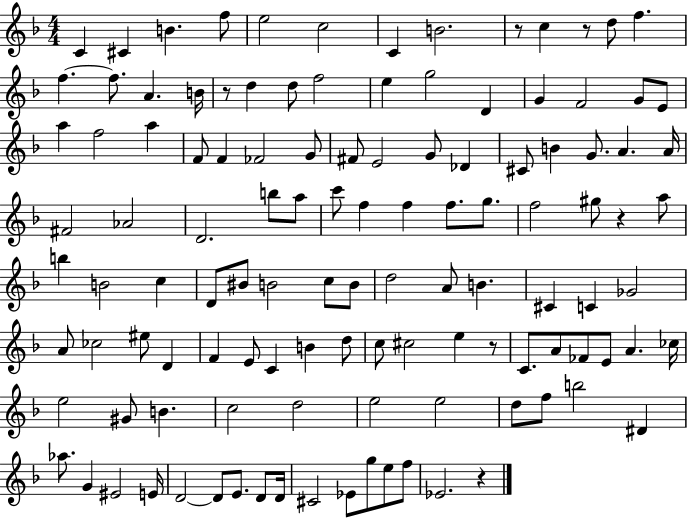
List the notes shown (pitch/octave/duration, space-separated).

C4/q C#4/q B4/q. F5/e E5/h C5/h C4/q B4/h. R/e C5/q R/e D5/e F5/q. F5/q. F5/e. A4/q. B4/s R/e D5/q D5/e F5/h E5/q G5/h D4/q G4/q F4/h G4/e E4/e A5/q F5/h A5/q F4/e F4/q Fb4/h G4/e F#4/e E4/h G4/e Db4/q C#4/e B4/q G4/e. A4/q. A4/s F#4/h Ab4/h D4/h. B5/e A5/e C6/e F5/q F5/q F5/e. G5/e. F5/h G#5/e R/q A5/e B5/q B4/h C5/q D4/e B#4/e B4/h C5/e B4/e D5/h A4/e B4/q. C#4/q C4/q Gb4/h A4/e Cb5/h E#5/e D4/q F4/q E4/e C4/q B4/q D5/e C5/e C#5/h E5/q R/e C4/e. A4/e Fb4/e E4/e A4/q. Cb5/s E5/h G#4/e B4/q. C5/h D5/h E5/h E5/h D5/e F5/e B5/h D#4/q Ab5/e. G4/q E#4/h E4/s D4/h D4/e E4/e. D4/e D4/s C#4/h Eb4/e G5/e E5/e F5/e Eb4/h. R/q